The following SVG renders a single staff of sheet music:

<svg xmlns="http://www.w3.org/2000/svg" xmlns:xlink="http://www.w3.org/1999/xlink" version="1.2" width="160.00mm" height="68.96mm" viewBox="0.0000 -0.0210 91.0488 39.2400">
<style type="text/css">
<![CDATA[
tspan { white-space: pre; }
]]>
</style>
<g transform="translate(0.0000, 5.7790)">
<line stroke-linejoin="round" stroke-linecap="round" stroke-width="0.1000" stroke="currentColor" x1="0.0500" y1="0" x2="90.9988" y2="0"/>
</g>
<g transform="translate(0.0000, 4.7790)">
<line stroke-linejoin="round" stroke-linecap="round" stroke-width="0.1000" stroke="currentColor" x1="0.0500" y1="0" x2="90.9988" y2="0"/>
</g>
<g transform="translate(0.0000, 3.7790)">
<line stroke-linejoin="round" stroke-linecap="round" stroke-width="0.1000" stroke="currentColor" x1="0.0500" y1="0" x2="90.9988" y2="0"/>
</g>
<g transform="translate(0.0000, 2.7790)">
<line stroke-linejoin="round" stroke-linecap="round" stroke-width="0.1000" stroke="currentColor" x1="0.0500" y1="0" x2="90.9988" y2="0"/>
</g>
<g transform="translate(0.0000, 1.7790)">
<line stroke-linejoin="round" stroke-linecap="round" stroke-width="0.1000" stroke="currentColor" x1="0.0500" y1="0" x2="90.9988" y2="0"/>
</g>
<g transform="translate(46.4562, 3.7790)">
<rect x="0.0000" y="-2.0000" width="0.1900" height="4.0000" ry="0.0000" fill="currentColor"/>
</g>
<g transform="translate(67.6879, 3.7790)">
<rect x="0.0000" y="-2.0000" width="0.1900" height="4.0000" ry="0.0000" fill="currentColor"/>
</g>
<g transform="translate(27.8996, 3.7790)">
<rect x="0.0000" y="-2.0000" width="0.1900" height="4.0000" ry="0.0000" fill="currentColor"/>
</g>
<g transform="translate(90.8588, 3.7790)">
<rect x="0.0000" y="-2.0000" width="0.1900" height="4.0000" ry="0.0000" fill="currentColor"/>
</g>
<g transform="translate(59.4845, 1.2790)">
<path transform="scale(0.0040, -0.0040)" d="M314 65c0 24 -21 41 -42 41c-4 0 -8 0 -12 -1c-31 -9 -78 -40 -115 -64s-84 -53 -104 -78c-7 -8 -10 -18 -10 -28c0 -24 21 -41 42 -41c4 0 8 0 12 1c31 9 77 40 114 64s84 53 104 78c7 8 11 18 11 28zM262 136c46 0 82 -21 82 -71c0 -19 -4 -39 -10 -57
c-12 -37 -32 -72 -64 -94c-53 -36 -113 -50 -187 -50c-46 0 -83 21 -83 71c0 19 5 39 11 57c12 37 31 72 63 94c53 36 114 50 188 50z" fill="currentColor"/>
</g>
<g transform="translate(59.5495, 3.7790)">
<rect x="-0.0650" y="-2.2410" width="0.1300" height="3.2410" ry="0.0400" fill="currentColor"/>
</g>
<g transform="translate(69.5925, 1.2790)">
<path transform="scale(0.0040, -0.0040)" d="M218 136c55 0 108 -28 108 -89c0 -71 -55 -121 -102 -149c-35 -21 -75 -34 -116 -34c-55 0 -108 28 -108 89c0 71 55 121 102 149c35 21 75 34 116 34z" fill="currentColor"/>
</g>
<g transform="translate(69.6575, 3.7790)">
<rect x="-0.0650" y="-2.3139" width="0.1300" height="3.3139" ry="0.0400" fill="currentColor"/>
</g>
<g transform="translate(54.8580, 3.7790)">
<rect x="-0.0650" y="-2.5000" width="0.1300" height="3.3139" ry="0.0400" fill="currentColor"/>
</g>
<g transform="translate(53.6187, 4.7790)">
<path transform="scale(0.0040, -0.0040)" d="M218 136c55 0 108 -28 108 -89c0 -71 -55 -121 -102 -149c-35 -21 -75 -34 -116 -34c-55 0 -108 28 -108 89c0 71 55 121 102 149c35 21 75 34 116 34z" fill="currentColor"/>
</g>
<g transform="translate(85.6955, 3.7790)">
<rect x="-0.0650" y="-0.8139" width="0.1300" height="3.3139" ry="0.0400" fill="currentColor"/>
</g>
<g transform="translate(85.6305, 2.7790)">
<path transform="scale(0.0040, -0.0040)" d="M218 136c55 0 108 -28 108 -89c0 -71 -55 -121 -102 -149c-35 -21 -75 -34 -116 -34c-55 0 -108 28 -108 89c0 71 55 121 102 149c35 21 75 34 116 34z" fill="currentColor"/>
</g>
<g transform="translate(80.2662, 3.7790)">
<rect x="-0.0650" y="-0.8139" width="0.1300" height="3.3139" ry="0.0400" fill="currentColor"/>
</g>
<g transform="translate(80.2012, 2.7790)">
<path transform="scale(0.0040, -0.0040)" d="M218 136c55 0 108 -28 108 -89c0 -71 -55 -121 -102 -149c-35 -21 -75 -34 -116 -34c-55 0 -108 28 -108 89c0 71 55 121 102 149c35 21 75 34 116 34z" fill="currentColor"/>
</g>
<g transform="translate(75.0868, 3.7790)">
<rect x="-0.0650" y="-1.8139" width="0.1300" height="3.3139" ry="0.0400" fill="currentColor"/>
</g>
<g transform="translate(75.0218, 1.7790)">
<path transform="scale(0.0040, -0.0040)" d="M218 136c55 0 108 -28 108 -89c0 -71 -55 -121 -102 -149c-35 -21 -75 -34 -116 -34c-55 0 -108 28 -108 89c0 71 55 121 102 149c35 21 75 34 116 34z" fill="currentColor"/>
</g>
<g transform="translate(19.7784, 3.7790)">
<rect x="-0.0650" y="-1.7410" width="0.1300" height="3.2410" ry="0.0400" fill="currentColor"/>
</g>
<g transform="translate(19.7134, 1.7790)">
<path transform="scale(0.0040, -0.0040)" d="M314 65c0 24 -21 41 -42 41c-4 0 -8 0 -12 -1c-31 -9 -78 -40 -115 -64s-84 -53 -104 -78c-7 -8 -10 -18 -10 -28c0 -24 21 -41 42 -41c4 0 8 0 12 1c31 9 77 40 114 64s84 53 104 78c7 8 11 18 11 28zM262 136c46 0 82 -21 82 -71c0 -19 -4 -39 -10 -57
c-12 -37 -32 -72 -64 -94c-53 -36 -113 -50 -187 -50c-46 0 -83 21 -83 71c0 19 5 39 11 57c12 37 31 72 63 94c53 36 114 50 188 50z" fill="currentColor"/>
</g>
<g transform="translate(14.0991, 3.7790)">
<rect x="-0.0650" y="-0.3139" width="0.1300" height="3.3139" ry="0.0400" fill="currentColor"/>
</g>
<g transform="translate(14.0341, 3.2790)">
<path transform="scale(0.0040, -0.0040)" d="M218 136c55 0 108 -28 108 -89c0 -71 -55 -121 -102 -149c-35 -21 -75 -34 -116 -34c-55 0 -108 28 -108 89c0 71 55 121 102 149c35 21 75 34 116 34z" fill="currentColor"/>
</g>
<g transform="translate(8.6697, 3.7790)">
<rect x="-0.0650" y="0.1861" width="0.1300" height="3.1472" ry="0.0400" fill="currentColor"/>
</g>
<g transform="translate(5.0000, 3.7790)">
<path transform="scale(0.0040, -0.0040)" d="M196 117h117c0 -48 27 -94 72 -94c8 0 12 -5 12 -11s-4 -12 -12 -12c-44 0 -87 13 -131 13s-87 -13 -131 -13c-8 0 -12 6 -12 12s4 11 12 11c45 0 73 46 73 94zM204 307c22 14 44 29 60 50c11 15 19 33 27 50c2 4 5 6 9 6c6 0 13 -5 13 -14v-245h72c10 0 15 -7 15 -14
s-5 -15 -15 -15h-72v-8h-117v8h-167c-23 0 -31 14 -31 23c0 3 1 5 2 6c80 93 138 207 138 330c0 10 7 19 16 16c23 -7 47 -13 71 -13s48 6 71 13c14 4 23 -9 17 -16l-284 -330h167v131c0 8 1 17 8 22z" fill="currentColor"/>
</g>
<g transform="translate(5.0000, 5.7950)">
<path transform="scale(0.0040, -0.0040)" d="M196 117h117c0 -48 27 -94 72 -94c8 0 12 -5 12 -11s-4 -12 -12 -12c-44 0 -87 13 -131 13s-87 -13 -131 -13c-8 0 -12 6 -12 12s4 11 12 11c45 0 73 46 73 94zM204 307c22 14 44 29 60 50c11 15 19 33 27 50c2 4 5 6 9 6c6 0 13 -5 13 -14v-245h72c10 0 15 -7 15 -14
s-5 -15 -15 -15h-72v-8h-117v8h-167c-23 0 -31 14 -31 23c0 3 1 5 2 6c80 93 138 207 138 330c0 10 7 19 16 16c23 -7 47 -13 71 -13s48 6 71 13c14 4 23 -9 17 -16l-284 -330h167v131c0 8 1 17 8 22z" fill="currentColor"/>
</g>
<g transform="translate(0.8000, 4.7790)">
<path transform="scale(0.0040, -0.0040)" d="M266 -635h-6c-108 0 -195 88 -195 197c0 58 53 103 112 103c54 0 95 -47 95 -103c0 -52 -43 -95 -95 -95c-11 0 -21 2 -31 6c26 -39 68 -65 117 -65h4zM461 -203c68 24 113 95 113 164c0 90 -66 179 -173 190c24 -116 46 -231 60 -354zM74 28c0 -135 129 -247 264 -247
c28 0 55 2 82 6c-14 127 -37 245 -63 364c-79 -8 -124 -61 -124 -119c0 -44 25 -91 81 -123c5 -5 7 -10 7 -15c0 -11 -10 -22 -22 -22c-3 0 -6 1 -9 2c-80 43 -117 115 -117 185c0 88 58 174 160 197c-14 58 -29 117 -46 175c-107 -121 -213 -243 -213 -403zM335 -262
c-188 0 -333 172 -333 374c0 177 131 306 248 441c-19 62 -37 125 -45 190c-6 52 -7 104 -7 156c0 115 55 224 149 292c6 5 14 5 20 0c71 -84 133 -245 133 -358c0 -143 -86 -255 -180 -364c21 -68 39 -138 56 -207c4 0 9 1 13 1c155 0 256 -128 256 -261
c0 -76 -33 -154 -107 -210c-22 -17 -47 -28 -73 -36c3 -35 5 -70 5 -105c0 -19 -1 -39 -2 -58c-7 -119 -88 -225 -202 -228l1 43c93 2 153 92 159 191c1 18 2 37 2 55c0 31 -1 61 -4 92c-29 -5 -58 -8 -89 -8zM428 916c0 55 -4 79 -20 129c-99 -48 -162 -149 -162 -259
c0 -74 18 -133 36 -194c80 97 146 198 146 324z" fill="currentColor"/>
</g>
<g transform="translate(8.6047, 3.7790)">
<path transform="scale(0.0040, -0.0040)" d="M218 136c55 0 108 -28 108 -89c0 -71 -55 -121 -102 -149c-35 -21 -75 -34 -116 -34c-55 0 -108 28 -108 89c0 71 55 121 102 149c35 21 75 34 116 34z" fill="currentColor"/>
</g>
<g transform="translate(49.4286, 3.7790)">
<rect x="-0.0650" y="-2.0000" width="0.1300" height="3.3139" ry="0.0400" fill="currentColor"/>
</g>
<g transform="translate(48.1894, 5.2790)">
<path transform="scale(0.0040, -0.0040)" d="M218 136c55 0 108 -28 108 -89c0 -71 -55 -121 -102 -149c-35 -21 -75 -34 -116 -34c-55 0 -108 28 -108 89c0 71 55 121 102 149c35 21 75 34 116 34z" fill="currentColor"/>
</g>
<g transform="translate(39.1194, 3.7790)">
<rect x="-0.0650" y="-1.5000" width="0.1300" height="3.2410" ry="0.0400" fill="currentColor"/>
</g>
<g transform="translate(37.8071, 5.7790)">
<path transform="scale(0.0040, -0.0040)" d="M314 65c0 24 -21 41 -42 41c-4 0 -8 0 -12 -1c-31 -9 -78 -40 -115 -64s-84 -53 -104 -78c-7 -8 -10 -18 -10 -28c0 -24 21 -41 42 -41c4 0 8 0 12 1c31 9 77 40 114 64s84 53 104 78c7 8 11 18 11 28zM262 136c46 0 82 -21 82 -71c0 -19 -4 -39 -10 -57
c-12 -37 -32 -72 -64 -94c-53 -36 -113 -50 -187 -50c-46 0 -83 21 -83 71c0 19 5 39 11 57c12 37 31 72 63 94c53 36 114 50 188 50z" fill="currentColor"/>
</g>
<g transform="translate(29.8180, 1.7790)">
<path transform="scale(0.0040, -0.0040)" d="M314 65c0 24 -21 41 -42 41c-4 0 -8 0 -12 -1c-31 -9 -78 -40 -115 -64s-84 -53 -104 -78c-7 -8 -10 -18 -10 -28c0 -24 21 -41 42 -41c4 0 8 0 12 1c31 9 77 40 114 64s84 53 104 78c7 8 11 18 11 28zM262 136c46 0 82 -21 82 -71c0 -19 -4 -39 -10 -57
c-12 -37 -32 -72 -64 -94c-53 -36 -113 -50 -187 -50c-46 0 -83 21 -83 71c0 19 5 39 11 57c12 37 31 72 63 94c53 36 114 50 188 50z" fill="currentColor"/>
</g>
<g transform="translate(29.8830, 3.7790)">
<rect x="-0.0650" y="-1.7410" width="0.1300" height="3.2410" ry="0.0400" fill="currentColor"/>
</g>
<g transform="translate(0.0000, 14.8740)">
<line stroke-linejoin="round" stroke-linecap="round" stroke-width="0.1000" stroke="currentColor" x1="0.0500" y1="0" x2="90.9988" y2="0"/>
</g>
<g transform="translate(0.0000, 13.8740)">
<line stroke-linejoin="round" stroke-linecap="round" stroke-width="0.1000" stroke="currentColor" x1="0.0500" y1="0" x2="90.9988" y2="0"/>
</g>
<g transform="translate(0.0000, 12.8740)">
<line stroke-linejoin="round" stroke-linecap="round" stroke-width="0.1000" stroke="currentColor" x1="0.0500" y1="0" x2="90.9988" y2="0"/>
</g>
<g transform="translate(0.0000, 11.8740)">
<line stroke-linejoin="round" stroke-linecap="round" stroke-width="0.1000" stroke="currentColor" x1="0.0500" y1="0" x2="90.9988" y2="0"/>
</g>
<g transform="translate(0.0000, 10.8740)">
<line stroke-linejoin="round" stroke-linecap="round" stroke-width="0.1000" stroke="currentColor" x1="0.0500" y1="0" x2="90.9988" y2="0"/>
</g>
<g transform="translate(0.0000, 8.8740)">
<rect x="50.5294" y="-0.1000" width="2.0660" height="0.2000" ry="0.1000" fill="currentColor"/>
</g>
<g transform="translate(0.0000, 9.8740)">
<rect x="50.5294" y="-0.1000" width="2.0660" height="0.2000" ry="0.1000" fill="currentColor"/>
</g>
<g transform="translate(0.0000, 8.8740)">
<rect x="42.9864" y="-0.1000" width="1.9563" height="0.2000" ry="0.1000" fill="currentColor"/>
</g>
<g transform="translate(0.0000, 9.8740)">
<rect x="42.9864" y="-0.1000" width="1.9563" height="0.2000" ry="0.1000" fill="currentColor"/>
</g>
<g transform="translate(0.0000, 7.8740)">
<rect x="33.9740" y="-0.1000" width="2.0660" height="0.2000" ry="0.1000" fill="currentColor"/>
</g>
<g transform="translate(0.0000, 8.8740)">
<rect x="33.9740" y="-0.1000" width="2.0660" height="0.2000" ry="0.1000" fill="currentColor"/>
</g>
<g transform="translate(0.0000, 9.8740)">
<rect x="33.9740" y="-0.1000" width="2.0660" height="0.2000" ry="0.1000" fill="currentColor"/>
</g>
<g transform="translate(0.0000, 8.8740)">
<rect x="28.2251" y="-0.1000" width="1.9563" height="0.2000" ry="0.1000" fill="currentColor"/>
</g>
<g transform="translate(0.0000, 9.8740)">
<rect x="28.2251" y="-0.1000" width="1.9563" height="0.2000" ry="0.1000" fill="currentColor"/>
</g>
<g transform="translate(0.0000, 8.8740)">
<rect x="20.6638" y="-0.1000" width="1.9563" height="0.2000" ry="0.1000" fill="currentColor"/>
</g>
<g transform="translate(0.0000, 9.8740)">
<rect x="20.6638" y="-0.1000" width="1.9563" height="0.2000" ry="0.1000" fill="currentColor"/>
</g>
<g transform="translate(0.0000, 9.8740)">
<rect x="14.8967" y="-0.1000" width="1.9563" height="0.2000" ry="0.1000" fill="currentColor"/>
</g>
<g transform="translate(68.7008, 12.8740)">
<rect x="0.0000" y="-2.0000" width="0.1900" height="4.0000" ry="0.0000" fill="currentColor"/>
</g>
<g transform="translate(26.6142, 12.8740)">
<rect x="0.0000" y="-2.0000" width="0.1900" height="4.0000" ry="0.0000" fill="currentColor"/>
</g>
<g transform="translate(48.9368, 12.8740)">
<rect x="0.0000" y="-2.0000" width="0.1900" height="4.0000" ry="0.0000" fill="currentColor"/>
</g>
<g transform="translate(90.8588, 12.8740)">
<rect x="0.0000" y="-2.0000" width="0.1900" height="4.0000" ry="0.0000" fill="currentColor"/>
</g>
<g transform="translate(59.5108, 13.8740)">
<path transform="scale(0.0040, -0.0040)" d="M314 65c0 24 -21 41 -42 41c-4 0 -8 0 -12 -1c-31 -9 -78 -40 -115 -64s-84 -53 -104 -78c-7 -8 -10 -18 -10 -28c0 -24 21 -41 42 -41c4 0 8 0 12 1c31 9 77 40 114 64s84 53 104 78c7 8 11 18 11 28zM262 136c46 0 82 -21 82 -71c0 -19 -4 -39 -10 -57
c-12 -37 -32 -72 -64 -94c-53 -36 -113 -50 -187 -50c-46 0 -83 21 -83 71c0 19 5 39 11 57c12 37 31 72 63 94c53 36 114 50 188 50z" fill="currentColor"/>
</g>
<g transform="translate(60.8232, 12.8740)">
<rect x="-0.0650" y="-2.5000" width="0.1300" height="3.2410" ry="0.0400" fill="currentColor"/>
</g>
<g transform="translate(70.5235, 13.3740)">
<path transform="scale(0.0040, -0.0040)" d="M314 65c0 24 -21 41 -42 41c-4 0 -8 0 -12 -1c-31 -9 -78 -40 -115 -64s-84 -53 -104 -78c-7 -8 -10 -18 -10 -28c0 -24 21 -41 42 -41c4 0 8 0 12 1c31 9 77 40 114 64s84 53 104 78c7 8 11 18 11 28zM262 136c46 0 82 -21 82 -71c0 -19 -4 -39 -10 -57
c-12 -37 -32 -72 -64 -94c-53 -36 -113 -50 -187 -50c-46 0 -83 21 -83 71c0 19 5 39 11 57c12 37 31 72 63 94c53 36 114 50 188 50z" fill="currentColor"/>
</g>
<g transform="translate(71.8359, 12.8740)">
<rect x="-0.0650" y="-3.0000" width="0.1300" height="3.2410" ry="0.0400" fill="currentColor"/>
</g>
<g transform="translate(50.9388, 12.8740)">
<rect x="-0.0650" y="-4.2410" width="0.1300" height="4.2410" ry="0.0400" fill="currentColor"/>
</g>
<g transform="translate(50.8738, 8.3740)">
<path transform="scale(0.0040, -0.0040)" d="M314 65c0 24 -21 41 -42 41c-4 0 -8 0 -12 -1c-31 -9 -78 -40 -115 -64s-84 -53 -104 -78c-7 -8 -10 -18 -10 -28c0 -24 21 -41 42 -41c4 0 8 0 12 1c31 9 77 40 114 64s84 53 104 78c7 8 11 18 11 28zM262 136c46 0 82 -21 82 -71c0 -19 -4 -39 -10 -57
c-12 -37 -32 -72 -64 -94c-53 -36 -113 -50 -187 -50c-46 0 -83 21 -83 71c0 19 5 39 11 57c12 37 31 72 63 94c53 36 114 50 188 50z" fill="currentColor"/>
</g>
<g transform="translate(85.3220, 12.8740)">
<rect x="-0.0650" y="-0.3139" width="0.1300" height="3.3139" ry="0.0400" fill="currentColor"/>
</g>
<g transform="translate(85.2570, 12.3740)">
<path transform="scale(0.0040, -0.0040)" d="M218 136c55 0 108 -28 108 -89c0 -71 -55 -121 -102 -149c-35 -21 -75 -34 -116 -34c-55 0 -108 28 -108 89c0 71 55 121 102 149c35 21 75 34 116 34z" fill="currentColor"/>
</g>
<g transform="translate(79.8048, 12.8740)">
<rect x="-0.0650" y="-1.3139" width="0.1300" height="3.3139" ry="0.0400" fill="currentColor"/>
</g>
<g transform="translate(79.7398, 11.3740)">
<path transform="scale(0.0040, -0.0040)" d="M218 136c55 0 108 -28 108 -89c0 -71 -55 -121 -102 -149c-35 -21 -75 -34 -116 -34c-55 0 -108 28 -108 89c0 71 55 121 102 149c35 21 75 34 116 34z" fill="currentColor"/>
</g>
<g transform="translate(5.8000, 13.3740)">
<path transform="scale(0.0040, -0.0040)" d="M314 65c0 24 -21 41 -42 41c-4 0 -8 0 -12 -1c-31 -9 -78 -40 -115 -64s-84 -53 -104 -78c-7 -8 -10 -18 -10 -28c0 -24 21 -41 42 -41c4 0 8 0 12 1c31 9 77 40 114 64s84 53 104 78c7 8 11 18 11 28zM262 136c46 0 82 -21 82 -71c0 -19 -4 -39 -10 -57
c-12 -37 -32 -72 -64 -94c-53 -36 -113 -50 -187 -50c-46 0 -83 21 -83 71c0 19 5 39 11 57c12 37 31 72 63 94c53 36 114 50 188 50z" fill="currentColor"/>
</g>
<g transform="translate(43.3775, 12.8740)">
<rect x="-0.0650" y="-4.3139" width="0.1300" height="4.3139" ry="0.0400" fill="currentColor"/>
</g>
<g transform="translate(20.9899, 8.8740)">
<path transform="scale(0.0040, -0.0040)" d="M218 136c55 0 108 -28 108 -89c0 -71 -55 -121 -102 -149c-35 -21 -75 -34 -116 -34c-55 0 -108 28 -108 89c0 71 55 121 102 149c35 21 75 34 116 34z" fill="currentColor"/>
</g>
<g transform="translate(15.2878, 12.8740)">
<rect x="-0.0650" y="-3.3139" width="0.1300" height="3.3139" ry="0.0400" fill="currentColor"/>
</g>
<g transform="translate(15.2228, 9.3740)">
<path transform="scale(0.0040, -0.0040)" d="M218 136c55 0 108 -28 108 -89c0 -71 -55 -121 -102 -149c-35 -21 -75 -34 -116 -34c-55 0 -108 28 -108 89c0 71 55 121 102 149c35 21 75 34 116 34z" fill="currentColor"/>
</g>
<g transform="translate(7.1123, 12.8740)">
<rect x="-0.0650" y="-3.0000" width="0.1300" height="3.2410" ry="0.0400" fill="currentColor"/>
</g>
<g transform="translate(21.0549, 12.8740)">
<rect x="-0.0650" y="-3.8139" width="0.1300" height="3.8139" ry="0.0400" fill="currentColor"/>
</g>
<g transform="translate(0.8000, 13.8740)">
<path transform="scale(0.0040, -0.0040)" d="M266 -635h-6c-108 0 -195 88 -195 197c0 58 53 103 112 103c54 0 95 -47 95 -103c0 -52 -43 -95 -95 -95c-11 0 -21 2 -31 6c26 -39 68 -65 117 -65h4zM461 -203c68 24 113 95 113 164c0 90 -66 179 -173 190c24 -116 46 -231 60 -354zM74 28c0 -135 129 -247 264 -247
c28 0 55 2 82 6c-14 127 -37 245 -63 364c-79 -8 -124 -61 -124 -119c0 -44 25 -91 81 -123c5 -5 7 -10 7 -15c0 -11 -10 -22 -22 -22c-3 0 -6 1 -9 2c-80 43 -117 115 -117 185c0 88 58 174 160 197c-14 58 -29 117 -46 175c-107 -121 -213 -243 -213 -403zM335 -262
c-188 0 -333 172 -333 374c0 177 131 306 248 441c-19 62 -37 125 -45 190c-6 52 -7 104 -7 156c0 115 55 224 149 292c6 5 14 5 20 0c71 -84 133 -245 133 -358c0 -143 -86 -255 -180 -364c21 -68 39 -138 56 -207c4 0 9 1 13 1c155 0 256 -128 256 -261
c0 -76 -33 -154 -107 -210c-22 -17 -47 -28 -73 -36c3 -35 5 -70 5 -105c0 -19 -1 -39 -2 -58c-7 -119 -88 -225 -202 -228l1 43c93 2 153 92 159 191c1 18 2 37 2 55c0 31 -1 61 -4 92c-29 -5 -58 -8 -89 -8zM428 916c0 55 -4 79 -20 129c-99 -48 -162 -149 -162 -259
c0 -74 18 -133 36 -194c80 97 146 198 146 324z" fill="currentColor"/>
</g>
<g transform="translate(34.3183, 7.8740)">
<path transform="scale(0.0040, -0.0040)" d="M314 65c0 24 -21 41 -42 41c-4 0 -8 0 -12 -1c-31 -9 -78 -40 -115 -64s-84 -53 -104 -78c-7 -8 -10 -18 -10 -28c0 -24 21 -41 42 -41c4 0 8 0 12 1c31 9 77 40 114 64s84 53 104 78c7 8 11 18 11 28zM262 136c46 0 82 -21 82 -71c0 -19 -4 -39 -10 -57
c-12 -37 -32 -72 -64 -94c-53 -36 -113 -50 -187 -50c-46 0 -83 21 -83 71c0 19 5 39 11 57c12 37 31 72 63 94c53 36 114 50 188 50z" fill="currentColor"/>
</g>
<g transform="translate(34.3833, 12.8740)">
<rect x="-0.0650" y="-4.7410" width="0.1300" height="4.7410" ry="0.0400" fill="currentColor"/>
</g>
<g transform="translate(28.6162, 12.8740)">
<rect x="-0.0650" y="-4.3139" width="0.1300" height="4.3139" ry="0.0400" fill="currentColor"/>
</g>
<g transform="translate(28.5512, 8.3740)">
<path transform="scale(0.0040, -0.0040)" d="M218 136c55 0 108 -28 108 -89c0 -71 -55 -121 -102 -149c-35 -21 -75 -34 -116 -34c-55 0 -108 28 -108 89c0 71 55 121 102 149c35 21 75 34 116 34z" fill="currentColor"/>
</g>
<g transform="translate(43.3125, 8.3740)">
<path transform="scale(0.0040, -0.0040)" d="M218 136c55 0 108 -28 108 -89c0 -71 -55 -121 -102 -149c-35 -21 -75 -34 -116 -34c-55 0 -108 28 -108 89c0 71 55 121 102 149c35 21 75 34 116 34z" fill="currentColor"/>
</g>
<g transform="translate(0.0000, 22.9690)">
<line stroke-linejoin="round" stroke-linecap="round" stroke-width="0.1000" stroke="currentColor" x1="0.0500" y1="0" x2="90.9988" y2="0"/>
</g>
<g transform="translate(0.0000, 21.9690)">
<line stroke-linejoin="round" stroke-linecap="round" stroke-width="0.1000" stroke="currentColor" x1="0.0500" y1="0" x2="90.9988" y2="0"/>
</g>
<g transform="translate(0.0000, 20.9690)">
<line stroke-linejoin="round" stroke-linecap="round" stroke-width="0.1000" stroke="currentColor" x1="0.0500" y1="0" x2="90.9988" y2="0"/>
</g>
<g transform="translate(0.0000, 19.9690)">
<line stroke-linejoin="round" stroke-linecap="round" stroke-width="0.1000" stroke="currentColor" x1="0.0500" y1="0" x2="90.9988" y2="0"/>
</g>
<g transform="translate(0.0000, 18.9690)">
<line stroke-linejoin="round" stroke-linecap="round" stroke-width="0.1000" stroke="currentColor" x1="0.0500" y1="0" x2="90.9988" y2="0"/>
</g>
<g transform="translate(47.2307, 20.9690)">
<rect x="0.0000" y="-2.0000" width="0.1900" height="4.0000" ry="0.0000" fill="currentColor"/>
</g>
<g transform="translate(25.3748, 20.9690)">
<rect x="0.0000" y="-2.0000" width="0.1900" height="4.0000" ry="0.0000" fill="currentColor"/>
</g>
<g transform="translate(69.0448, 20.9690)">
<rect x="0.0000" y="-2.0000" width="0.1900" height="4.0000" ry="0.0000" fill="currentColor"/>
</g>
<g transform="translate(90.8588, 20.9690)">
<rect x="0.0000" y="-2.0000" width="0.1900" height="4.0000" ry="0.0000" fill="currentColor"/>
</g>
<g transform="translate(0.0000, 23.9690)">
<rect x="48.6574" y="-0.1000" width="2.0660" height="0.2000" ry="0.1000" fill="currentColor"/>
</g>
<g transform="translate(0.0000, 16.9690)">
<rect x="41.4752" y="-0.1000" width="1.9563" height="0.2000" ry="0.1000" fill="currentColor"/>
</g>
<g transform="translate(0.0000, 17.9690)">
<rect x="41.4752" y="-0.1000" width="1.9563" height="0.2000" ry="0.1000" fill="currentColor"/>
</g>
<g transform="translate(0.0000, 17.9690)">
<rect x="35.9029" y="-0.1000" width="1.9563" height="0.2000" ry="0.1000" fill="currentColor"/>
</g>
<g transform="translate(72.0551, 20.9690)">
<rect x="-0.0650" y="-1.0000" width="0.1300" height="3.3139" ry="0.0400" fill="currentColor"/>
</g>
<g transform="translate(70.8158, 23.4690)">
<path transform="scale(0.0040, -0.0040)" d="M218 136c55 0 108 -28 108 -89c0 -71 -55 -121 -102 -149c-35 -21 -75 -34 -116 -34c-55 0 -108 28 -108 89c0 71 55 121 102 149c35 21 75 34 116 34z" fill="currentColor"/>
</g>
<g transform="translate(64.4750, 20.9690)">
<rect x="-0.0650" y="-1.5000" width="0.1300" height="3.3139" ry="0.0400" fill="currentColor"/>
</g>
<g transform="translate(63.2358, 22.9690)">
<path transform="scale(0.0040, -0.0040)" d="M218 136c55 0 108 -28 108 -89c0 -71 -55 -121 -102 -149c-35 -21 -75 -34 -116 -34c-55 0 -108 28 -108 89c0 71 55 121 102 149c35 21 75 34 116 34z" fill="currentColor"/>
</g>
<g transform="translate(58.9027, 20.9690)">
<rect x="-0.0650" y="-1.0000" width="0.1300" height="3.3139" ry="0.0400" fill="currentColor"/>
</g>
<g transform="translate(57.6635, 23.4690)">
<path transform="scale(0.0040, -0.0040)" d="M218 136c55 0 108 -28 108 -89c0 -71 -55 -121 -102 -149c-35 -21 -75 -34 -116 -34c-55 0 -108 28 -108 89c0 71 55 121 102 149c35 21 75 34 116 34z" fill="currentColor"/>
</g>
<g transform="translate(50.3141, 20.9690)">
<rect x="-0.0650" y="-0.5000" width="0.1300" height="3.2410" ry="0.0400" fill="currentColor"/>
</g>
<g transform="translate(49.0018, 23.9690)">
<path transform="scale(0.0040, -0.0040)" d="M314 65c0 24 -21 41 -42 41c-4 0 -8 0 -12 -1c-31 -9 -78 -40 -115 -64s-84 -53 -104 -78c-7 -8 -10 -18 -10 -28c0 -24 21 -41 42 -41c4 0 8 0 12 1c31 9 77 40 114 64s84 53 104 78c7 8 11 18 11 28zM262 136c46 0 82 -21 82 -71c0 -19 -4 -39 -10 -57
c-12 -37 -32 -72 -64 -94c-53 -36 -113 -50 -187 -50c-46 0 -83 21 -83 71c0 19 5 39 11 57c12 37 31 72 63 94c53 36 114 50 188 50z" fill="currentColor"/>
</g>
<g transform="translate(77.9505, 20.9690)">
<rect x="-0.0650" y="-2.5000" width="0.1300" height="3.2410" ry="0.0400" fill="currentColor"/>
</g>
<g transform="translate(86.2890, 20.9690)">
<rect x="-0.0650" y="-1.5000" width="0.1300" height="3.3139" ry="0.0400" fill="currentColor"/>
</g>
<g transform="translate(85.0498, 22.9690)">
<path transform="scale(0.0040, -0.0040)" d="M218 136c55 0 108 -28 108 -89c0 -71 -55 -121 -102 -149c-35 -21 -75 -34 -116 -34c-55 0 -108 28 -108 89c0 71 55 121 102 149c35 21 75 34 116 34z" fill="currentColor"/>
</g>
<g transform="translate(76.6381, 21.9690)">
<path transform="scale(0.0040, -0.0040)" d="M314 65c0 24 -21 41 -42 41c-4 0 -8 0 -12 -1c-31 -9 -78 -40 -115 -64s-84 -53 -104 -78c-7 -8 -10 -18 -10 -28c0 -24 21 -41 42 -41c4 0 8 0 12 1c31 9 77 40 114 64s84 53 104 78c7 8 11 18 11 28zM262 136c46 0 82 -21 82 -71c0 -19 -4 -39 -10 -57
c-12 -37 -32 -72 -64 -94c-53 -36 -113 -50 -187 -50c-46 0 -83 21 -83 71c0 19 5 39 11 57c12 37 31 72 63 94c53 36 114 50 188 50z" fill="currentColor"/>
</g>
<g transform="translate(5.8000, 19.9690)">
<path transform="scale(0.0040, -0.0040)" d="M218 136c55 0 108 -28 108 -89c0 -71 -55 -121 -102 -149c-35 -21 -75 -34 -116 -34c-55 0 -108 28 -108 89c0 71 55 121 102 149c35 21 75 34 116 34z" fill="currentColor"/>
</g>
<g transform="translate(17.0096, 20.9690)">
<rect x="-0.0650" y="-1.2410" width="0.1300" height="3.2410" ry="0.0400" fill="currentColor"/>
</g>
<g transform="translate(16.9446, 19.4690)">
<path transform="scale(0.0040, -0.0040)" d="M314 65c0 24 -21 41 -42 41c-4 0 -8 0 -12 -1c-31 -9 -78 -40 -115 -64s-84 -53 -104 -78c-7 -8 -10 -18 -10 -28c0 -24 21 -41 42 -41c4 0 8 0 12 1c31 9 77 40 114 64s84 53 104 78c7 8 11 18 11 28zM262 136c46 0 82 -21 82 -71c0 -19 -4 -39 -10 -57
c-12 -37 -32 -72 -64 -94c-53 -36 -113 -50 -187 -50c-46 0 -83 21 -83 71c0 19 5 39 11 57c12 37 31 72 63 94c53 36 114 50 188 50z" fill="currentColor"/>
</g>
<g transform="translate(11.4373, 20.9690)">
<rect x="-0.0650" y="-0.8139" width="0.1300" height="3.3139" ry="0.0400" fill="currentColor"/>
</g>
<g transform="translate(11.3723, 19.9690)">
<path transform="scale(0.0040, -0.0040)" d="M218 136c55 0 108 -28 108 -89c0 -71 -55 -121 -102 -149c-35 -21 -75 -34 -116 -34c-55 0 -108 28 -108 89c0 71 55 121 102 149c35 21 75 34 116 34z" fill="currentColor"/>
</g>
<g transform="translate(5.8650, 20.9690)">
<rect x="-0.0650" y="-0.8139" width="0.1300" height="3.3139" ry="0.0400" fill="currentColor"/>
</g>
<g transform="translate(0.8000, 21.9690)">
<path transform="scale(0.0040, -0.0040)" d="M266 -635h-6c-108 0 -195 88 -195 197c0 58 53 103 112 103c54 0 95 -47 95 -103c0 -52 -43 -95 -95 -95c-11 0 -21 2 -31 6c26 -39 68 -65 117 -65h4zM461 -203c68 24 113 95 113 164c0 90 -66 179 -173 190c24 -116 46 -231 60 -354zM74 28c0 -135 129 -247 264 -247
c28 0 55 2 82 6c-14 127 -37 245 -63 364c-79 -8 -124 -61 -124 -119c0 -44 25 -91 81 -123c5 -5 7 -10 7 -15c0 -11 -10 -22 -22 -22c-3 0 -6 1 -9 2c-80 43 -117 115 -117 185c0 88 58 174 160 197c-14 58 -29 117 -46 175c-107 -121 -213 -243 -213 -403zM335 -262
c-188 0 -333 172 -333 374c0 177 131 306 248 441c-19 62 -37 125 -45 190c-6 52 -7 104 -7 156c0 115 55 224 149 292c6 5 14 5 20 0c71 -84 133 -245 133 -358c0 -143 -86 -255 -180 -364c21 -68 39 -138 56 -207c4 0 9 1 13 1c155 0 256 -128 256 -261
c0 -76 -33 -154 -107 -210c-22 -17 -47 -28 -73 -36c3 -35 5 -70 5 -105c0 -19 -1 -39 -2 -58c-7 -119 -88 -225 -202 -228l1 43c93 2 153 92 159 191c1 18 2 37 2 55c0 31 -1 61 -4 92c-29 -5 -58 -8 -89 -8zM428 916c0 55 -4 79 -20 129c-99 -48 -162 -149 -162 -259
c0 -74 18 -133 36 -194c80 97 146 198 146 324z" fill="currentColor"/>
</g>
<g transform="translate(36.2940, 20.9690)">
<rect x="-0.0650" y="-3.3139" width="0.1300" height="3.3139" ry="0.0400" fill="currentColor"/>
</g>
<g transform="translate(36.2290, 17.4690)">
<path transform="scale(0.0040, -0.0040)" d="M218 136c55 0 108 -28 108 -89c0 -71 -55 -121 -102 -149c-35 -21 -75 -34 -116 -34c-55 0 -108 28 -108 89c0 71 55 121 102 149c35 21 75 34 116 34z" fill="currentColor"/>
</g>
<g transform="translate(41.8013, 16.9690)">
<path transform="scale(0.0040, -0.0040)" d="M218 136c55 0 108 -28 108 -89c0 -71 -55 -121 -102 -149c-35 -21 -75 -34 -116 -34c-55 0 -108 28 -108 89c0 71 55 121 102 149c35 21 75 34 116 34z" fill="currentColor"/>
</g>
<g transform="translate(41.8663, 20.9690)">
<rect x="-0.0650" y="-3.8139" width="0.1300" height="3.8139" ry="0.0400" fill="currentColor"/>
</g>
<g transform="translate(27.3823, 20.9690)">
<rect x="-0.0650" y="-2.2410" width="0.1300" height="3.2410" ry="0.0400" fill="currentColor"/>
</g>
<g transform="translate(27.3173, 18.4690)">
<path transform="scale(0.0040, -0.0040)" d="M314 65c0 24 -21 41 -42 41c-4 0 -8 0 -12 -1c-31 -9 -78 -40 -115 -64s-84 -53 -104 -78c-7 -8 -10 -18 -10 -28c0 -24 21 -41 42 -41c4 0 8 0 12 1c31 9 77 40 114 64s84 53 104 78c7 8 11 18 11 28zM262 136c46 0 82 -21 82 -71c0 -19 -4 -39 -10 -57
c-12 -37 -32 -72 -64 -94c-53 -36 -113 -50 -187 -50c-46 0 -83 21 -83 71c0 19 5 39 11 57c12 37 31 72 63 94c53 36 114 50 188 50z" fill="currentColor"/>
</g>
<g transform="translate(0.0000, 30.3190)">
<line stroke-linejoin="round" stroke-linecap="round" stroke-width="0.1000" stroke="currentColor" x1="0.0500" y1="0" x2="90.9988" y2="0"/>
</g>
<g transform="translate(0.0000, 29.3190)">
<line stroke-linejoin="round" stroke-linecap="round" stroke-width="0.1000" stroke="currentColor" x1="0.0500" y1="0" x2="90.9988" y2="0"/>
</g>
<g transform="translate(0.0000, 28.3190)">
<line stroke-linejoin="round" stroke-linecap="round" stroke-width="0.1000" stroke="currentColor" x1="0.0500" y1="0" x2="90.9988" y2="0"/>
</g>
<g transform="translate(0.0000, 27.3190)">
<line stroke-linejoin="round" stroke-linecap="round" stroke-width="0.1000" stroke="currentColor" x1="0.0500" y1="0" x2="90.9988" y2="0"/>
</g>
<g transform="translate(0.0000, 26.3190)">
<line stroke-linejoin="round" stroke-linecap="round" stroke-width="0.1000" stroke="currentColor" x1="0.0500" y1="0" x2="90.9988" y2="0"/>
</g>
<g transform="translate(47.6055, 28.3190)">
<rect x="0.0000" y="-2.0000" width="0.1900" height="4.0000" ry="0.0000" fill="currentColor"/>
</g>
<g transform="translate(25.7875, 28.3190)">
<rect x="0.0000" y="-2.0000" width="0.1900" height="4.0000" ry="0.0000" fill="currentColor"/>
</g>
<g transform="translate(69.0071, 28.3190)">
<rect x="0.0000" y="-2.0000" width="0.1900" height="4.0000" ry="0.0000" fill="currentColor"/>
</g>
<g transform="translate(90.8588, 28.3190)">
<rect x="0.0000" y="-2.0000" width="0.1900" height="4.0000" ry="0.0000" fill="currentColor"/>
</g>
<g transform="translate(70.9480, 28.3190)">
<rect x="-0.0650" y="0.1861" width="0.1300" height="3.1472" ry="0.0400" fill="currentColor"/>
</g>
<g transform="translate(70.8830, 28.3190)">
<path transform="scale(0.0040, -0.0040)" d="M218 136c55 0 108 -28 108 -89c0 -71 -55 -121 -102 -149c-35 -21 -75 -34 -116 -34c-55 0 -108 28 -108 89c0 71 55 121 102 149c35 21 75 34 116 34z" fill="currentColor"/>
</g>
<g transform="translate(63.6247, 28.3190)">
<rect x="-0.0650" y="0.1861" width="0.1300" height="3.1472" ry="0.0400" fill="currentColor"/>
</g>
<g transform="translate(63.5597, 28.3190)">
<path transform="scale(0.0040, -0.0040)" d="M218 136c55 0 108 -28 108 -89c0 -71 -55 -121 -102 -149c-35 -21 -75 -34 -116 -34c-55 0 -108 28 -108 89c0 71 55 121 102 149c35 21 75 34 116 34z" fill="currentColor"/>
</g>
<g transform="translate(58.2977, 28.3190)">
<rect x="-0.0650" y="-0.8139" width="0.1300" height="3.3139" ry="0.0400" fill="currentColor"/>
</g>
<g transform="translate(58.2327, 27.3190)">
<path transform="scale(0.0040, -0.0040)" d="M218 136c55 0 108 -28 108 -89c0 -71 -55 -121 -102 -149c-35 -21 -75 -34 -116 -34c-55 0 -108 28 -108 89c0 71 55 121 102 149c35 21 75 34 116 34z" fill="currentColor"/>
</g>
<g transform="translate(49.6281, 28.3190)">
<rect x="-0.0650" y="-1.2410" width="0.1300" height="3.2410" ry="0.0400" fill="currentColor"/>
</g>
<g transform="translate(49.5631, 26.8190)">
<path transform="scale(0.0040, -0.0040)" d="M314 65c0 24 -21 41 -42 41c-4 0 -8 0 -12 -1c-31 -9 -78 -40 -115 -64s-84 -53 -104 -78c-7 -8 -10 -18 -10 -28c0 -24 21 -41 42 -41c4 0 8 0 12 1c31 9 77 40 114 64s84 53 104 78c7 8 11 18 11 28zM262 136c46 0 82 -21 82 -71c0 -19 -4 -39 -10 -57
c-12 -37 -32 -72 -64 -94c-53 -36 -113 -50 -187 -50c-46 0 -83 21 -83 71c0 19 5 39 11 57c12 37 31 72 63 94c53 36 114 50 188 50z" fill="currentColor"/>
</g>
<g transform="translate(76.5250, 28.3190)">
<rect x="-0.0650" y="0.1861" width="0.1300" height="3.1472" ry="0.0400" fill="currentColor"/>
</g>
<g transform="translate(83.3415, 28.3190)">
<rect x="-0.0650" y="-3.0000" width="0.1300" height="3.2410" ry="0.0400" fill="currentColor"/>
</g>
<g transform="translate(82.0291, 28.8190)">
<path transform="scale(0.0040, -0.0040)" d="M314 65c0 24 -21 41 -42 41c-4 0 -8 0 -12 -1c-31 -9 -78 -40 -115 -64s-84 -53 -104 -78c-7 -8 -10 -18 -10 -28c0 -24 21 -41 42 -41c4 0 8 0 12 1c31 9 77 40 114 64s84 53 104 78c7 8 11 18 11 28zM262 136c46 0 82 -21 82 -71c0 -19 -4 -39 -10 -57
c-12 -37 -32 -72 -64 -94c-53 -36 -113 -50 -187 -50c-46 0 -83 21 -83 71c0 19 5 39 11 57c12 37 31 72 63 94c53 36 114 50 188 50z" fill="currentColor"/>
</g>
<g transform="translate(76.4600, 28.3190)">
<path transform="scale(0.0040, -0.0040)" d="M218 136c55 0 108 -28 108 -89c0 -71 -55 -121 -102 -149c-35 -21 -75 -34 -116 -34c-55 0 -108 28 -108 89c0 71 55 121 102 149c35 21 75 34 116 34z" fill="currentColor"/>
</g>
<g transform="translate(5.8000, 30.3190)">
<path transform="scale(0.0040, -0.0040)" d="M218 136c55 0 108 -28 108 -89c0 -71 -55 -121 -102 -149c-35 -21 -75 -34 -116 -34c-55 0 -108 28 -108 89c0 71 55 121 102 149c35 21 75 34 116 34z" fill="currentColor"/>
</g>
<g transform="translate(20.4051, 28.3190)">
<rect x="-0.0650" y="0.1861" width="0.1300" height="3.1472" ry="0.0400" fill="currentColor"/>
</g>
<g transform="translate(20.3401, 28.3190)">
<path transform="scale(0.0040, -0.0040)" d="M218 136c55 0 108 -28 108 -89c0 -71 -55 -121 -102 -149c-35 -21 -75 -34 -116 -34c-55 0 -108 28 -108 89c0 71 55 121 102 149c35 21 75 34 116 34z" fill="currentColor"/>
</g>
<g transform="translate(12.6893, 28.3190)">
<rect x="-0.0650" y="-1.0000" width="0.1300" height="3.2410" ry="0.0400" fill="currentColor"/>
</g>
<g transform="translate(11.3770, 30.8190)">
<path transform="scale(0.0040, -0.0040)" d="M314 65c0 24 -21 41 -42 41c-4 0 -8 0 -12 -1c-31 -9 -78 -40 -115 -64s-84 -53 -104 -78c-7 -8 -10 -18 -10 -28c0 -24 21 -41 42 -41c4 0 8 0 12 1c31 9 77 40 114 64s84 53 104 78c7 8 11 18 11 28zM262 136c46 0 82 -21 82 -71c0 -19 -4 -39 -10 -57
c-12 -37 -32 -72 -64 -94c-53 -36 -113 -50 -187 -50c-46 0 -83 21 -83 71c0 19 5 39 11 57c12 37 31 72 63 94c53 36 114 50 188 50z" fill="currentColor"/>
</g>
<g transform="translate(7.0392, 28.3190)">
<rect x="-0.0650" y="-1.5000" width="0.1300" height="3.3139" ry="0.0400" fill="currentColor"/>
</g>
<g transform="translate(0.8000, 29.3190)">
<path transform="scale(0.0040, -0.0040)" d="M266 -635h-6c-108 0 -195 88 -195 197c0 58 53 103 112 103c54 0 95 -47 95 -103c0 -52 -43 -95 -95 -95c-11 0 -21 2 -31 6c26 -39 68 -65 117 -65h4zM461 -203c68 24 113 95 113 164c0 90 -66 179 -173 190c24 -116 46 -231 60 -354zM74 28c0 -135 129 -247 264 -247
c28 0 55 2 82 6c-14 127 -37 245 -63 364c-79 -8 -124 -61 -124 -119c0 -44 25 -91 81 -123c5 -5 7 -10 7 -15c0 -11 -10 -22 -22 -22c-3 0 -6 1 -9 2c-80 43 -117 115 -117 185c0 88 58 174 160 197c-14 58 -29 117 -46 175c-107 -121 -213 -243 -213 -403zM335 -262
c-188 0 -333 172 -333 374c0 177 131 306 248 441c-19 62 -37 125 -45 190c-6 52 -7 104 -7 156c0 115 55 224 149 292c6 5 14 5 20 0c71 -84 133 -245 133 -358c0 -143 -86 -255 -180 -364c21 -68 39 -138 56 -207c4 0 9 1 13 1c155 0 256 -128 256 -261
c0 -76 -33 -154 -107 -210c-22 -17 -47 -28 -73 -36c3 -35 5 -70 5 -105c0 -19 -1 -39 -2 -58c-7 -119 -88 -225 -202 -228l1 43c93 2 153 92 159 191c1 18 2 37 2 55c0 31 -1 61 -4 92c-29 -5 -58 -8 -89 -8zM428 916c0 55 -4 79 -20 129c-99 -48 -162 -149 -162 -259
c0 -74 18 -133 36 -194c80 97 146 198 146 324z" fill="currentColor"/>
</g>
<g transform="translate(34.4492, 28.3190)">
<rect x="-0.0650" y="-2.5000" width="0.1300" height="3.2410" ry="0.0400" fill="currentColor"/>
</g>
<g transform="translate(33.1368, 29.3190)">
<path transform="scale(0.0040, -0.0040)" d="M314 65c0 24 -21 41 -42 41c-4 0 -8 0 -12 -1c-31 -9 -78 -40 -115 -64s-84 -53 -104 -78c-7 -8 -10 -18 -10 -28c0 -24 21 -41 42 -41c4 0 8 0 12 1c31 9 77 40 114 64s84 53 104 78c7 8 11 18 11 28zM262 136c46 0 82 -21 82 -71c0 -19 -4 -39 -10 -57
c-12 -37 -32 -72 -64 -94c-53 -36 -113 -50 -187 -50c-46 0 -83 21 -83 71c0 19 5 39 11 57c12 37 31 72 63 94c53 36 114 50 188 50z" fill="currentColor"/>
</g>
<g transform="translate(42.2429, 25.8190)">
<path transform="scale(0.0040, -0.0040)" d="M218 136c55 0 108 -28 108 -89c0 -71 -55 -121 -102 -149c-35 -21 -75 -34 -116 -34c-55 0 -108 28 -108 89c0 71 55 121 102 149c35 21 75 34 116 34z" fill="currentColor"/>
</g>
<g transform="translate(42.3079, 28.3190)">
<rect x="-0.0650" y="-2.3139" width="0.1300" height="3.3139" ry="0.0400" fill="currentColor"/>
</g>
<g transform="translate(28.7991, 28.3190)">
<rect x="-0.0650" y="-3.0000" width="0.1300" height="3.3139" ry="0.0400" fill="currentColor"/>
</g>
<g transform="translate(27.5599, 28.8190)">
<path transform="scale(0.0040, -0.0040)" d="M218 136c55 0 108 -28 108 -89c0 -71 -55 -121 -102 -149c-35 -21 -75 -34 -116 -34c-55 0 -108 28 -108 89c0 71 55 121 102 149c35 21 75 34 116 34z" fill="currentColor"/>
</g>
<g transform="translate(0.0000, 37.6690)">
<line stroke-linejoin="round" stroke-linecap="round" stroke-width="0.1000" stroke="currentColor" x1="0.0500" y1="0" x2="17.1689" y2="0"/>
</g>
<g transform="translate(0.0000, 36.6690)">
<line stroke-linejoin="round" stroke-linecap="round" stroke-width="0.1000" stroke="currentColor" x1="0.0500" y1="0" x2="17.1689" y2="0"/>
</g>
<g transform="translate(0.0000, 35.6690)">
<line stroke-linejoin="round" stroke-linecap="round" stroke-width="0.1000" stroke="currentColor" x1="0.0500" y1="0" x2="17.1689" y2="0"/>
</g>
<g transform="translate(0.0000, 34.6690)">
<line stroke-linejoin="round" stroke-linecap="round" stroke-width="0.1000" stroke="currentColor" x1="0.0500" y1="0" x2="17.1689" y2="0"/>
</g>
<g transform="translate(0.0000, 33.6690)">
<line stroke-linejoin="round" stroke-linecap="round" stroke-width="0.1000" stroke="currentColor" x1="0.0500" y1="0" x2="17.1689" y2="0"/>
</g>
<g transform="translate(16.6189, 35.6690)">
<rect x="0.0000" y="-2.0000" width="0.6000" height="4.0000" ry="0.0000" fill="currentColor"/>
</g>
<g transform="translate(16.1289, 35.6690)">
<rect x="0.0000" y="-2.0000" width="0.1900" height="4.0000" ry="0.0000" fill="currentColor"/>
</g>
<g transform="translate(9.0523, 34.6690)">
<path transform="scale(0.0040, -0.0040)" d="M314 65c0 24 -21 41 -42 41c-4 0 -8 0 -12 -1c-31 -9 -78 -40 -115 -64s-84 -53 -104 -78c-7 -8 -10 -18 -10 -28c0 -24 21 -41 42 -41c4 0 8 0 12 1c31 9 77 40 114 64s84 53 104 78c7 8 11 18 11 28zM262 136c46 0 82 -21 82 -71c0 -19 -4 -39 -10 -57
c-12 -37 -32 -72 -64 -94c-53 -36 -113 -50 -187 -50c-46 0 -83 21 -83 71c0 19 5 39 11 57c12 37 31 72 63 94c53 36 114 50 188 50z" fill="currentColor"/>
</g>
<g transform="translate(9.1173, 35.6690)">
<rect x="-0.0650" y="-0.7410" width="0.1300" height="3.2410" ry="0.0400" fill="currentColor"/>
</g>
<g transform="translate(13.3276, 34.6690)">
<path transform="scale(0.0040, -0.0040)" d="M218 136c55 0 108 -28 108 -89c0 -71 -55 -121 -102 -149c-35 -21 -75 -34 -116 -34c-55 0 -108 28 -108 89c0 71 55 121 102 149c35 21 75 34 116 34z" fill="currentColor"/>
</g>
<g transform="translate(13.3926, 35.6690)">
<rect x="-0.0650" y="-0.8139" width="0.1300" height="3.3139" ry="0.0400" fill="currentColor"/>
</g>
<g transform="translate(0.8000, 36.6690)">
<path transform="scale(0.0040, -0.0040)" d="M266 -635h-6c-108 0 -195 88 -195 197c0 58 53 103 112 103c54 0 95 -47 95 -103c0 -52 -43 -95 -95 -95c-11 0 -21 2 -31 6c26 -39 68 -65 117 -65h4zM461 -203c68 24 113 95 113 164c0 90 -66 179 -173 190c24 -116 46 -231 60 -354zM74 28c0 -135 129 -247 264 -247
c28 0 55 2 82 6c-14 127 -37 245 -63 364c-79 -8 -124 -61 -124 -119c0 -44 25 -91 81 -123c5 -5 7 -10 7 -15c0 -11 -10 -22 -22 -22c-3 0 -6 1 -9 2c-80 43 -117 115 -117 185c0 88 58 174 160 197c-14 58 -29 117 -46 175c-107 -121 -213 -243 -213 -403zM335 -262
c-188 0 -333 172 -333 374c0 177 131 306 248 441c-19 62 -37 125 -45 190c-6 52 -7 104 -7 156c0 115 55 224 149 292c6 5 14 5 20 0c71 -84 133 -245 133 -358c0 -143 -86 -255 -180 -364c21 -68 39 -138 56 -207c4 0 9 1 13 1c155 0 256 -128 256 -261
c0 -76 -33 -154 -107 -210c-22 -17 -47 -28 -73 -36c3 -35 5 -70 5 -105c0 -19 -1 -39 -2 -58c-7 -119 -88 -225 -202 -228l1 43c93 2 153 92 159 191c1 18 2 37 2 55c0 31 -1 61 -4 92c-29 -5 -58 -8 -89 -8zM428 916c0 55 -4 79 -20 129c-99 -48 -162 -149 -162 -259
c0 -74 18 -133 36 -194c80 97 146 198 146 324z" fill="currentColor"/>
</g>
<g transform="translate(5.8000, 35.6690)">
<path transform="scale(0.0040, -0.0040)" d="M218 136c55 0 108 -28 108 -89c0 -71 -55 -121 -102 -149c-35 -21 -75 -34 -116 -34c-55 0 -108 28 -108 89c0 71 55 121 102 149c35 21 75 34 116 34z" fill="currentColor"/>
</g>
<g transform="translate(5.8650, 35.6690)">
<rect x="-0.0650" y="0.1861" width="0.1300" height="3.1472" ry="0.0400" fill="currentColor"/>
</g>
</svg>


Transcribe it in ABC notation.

X:1
T:
M:4/4
L:1/8
K:C
B2 c2 f4 | f4 E4 | F2 G2 g4 | g2 f2 d2 d2 |
A4 b2 c'2 | d'2 e'4 d'2 | d'4 G4 | A4 e2 c2 |
d2 d2 e4 | g4 b2 c'2 | C4 D2 E2 | D2 G4 E2 |
E2 D4 B2 | A2 G4 g2 | e4 d2 B2 | B2 B2 A4 |
B2 d4 d2 |]